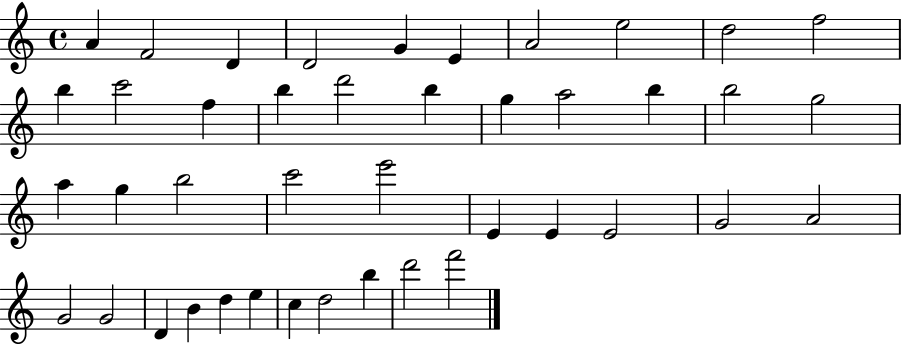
{
  \clef treble
  \time 4/4
  \defaultTimeSignature
  \key c \major
  a'4 f'2 d'4 | d'2 g'4 e'4 | a'2 e''2 | d''2 f''2 | \break b''4 c'''2 f''4 | b''4 d'''2 b''4 | g''4 a''2 b''4 | b''2 g''2 | \break a''4 g''4 b''2 | c'''2 e'''2 | e'4 e'4 e'2 | g'2 a'2 | \break g'2 g'2 | d'4 b'4 d''4 e''4 | c''4 d''2 b''4 | d'''2 f'''2 | \break \bar "|."
}